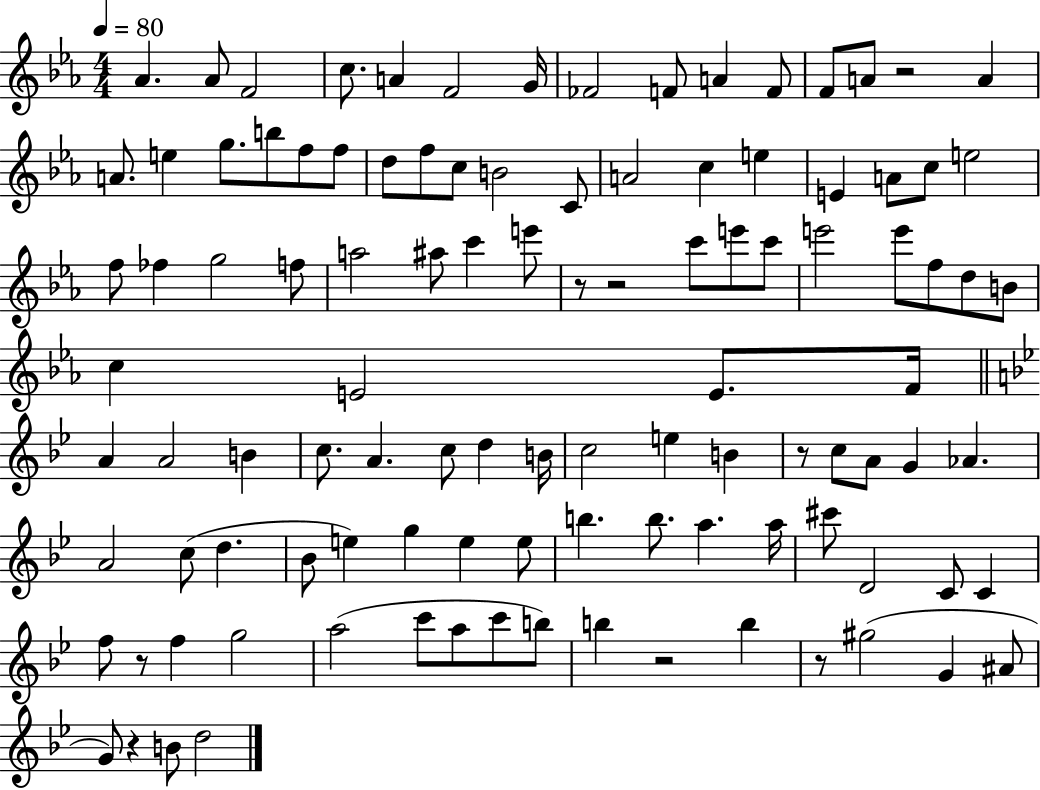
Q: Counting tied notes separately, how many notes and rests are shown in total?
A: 107